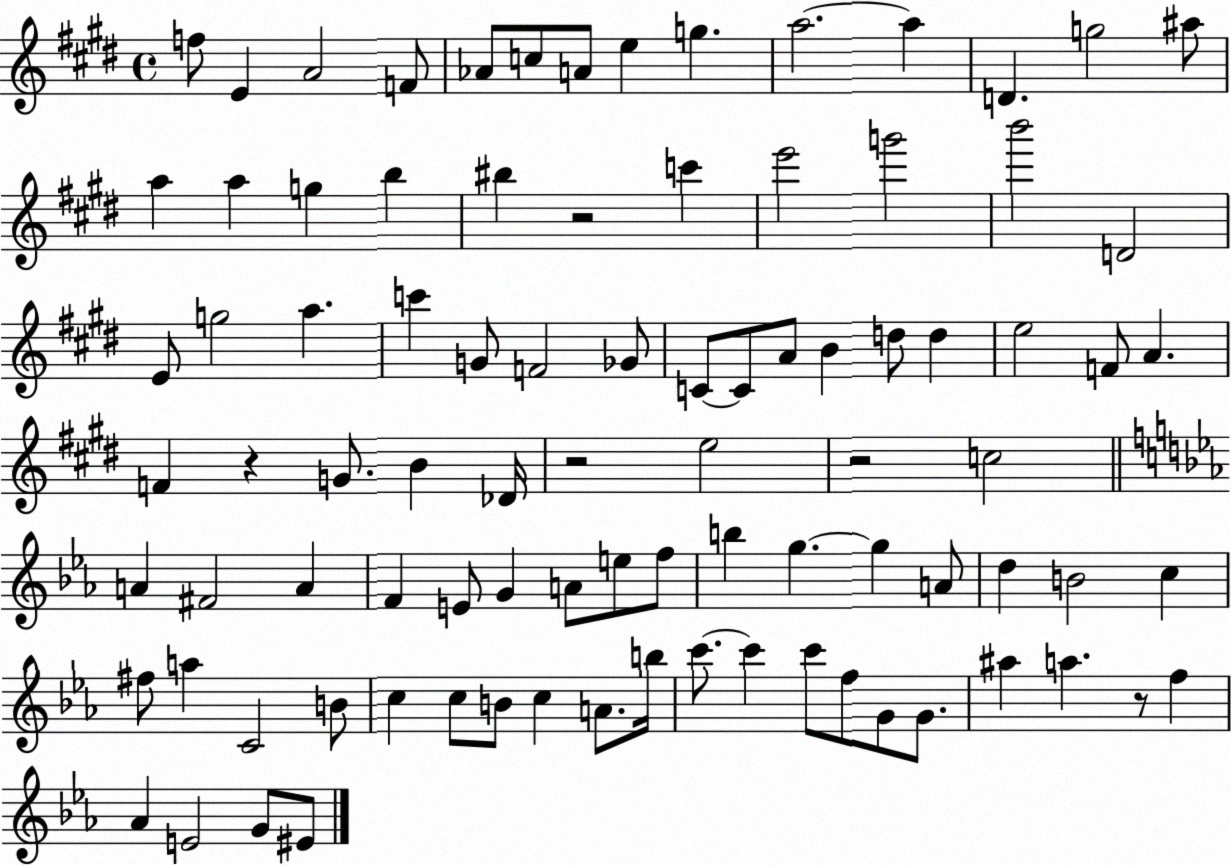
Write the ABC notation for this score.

X:1
T:
M:C
L:1/8
K:E
=f E2 A4 =F | _A =c =A e2 =g3 | a6- a2 | =D3 =g4 ^a |
a2 a2 =g2 b2 | ^b2 z4 =c'2 | e'4 =g'4 | b'4 =D4 |
E =g4 a3 | =c'2 =G =F4 _G | =C- =C A B2 =d =d2 | e4 =F A3 |
=F2 z2 =G3/2 B2 _D/2 | z4 e4 | z4 =c4 ||
K:Eb
=A2 ^F4 =A2 | F2 =E G2 =A =e f | =b2 g3- g2 =A | d2 =B4 c2 |
^f =a2 C4 =B | c2 c =B c2 =A3/2 =b/2 | c'3/2- c'2 c' f G G3/2 | ^a2 =a3 z f2 |
A2 =E4 G ^E |]